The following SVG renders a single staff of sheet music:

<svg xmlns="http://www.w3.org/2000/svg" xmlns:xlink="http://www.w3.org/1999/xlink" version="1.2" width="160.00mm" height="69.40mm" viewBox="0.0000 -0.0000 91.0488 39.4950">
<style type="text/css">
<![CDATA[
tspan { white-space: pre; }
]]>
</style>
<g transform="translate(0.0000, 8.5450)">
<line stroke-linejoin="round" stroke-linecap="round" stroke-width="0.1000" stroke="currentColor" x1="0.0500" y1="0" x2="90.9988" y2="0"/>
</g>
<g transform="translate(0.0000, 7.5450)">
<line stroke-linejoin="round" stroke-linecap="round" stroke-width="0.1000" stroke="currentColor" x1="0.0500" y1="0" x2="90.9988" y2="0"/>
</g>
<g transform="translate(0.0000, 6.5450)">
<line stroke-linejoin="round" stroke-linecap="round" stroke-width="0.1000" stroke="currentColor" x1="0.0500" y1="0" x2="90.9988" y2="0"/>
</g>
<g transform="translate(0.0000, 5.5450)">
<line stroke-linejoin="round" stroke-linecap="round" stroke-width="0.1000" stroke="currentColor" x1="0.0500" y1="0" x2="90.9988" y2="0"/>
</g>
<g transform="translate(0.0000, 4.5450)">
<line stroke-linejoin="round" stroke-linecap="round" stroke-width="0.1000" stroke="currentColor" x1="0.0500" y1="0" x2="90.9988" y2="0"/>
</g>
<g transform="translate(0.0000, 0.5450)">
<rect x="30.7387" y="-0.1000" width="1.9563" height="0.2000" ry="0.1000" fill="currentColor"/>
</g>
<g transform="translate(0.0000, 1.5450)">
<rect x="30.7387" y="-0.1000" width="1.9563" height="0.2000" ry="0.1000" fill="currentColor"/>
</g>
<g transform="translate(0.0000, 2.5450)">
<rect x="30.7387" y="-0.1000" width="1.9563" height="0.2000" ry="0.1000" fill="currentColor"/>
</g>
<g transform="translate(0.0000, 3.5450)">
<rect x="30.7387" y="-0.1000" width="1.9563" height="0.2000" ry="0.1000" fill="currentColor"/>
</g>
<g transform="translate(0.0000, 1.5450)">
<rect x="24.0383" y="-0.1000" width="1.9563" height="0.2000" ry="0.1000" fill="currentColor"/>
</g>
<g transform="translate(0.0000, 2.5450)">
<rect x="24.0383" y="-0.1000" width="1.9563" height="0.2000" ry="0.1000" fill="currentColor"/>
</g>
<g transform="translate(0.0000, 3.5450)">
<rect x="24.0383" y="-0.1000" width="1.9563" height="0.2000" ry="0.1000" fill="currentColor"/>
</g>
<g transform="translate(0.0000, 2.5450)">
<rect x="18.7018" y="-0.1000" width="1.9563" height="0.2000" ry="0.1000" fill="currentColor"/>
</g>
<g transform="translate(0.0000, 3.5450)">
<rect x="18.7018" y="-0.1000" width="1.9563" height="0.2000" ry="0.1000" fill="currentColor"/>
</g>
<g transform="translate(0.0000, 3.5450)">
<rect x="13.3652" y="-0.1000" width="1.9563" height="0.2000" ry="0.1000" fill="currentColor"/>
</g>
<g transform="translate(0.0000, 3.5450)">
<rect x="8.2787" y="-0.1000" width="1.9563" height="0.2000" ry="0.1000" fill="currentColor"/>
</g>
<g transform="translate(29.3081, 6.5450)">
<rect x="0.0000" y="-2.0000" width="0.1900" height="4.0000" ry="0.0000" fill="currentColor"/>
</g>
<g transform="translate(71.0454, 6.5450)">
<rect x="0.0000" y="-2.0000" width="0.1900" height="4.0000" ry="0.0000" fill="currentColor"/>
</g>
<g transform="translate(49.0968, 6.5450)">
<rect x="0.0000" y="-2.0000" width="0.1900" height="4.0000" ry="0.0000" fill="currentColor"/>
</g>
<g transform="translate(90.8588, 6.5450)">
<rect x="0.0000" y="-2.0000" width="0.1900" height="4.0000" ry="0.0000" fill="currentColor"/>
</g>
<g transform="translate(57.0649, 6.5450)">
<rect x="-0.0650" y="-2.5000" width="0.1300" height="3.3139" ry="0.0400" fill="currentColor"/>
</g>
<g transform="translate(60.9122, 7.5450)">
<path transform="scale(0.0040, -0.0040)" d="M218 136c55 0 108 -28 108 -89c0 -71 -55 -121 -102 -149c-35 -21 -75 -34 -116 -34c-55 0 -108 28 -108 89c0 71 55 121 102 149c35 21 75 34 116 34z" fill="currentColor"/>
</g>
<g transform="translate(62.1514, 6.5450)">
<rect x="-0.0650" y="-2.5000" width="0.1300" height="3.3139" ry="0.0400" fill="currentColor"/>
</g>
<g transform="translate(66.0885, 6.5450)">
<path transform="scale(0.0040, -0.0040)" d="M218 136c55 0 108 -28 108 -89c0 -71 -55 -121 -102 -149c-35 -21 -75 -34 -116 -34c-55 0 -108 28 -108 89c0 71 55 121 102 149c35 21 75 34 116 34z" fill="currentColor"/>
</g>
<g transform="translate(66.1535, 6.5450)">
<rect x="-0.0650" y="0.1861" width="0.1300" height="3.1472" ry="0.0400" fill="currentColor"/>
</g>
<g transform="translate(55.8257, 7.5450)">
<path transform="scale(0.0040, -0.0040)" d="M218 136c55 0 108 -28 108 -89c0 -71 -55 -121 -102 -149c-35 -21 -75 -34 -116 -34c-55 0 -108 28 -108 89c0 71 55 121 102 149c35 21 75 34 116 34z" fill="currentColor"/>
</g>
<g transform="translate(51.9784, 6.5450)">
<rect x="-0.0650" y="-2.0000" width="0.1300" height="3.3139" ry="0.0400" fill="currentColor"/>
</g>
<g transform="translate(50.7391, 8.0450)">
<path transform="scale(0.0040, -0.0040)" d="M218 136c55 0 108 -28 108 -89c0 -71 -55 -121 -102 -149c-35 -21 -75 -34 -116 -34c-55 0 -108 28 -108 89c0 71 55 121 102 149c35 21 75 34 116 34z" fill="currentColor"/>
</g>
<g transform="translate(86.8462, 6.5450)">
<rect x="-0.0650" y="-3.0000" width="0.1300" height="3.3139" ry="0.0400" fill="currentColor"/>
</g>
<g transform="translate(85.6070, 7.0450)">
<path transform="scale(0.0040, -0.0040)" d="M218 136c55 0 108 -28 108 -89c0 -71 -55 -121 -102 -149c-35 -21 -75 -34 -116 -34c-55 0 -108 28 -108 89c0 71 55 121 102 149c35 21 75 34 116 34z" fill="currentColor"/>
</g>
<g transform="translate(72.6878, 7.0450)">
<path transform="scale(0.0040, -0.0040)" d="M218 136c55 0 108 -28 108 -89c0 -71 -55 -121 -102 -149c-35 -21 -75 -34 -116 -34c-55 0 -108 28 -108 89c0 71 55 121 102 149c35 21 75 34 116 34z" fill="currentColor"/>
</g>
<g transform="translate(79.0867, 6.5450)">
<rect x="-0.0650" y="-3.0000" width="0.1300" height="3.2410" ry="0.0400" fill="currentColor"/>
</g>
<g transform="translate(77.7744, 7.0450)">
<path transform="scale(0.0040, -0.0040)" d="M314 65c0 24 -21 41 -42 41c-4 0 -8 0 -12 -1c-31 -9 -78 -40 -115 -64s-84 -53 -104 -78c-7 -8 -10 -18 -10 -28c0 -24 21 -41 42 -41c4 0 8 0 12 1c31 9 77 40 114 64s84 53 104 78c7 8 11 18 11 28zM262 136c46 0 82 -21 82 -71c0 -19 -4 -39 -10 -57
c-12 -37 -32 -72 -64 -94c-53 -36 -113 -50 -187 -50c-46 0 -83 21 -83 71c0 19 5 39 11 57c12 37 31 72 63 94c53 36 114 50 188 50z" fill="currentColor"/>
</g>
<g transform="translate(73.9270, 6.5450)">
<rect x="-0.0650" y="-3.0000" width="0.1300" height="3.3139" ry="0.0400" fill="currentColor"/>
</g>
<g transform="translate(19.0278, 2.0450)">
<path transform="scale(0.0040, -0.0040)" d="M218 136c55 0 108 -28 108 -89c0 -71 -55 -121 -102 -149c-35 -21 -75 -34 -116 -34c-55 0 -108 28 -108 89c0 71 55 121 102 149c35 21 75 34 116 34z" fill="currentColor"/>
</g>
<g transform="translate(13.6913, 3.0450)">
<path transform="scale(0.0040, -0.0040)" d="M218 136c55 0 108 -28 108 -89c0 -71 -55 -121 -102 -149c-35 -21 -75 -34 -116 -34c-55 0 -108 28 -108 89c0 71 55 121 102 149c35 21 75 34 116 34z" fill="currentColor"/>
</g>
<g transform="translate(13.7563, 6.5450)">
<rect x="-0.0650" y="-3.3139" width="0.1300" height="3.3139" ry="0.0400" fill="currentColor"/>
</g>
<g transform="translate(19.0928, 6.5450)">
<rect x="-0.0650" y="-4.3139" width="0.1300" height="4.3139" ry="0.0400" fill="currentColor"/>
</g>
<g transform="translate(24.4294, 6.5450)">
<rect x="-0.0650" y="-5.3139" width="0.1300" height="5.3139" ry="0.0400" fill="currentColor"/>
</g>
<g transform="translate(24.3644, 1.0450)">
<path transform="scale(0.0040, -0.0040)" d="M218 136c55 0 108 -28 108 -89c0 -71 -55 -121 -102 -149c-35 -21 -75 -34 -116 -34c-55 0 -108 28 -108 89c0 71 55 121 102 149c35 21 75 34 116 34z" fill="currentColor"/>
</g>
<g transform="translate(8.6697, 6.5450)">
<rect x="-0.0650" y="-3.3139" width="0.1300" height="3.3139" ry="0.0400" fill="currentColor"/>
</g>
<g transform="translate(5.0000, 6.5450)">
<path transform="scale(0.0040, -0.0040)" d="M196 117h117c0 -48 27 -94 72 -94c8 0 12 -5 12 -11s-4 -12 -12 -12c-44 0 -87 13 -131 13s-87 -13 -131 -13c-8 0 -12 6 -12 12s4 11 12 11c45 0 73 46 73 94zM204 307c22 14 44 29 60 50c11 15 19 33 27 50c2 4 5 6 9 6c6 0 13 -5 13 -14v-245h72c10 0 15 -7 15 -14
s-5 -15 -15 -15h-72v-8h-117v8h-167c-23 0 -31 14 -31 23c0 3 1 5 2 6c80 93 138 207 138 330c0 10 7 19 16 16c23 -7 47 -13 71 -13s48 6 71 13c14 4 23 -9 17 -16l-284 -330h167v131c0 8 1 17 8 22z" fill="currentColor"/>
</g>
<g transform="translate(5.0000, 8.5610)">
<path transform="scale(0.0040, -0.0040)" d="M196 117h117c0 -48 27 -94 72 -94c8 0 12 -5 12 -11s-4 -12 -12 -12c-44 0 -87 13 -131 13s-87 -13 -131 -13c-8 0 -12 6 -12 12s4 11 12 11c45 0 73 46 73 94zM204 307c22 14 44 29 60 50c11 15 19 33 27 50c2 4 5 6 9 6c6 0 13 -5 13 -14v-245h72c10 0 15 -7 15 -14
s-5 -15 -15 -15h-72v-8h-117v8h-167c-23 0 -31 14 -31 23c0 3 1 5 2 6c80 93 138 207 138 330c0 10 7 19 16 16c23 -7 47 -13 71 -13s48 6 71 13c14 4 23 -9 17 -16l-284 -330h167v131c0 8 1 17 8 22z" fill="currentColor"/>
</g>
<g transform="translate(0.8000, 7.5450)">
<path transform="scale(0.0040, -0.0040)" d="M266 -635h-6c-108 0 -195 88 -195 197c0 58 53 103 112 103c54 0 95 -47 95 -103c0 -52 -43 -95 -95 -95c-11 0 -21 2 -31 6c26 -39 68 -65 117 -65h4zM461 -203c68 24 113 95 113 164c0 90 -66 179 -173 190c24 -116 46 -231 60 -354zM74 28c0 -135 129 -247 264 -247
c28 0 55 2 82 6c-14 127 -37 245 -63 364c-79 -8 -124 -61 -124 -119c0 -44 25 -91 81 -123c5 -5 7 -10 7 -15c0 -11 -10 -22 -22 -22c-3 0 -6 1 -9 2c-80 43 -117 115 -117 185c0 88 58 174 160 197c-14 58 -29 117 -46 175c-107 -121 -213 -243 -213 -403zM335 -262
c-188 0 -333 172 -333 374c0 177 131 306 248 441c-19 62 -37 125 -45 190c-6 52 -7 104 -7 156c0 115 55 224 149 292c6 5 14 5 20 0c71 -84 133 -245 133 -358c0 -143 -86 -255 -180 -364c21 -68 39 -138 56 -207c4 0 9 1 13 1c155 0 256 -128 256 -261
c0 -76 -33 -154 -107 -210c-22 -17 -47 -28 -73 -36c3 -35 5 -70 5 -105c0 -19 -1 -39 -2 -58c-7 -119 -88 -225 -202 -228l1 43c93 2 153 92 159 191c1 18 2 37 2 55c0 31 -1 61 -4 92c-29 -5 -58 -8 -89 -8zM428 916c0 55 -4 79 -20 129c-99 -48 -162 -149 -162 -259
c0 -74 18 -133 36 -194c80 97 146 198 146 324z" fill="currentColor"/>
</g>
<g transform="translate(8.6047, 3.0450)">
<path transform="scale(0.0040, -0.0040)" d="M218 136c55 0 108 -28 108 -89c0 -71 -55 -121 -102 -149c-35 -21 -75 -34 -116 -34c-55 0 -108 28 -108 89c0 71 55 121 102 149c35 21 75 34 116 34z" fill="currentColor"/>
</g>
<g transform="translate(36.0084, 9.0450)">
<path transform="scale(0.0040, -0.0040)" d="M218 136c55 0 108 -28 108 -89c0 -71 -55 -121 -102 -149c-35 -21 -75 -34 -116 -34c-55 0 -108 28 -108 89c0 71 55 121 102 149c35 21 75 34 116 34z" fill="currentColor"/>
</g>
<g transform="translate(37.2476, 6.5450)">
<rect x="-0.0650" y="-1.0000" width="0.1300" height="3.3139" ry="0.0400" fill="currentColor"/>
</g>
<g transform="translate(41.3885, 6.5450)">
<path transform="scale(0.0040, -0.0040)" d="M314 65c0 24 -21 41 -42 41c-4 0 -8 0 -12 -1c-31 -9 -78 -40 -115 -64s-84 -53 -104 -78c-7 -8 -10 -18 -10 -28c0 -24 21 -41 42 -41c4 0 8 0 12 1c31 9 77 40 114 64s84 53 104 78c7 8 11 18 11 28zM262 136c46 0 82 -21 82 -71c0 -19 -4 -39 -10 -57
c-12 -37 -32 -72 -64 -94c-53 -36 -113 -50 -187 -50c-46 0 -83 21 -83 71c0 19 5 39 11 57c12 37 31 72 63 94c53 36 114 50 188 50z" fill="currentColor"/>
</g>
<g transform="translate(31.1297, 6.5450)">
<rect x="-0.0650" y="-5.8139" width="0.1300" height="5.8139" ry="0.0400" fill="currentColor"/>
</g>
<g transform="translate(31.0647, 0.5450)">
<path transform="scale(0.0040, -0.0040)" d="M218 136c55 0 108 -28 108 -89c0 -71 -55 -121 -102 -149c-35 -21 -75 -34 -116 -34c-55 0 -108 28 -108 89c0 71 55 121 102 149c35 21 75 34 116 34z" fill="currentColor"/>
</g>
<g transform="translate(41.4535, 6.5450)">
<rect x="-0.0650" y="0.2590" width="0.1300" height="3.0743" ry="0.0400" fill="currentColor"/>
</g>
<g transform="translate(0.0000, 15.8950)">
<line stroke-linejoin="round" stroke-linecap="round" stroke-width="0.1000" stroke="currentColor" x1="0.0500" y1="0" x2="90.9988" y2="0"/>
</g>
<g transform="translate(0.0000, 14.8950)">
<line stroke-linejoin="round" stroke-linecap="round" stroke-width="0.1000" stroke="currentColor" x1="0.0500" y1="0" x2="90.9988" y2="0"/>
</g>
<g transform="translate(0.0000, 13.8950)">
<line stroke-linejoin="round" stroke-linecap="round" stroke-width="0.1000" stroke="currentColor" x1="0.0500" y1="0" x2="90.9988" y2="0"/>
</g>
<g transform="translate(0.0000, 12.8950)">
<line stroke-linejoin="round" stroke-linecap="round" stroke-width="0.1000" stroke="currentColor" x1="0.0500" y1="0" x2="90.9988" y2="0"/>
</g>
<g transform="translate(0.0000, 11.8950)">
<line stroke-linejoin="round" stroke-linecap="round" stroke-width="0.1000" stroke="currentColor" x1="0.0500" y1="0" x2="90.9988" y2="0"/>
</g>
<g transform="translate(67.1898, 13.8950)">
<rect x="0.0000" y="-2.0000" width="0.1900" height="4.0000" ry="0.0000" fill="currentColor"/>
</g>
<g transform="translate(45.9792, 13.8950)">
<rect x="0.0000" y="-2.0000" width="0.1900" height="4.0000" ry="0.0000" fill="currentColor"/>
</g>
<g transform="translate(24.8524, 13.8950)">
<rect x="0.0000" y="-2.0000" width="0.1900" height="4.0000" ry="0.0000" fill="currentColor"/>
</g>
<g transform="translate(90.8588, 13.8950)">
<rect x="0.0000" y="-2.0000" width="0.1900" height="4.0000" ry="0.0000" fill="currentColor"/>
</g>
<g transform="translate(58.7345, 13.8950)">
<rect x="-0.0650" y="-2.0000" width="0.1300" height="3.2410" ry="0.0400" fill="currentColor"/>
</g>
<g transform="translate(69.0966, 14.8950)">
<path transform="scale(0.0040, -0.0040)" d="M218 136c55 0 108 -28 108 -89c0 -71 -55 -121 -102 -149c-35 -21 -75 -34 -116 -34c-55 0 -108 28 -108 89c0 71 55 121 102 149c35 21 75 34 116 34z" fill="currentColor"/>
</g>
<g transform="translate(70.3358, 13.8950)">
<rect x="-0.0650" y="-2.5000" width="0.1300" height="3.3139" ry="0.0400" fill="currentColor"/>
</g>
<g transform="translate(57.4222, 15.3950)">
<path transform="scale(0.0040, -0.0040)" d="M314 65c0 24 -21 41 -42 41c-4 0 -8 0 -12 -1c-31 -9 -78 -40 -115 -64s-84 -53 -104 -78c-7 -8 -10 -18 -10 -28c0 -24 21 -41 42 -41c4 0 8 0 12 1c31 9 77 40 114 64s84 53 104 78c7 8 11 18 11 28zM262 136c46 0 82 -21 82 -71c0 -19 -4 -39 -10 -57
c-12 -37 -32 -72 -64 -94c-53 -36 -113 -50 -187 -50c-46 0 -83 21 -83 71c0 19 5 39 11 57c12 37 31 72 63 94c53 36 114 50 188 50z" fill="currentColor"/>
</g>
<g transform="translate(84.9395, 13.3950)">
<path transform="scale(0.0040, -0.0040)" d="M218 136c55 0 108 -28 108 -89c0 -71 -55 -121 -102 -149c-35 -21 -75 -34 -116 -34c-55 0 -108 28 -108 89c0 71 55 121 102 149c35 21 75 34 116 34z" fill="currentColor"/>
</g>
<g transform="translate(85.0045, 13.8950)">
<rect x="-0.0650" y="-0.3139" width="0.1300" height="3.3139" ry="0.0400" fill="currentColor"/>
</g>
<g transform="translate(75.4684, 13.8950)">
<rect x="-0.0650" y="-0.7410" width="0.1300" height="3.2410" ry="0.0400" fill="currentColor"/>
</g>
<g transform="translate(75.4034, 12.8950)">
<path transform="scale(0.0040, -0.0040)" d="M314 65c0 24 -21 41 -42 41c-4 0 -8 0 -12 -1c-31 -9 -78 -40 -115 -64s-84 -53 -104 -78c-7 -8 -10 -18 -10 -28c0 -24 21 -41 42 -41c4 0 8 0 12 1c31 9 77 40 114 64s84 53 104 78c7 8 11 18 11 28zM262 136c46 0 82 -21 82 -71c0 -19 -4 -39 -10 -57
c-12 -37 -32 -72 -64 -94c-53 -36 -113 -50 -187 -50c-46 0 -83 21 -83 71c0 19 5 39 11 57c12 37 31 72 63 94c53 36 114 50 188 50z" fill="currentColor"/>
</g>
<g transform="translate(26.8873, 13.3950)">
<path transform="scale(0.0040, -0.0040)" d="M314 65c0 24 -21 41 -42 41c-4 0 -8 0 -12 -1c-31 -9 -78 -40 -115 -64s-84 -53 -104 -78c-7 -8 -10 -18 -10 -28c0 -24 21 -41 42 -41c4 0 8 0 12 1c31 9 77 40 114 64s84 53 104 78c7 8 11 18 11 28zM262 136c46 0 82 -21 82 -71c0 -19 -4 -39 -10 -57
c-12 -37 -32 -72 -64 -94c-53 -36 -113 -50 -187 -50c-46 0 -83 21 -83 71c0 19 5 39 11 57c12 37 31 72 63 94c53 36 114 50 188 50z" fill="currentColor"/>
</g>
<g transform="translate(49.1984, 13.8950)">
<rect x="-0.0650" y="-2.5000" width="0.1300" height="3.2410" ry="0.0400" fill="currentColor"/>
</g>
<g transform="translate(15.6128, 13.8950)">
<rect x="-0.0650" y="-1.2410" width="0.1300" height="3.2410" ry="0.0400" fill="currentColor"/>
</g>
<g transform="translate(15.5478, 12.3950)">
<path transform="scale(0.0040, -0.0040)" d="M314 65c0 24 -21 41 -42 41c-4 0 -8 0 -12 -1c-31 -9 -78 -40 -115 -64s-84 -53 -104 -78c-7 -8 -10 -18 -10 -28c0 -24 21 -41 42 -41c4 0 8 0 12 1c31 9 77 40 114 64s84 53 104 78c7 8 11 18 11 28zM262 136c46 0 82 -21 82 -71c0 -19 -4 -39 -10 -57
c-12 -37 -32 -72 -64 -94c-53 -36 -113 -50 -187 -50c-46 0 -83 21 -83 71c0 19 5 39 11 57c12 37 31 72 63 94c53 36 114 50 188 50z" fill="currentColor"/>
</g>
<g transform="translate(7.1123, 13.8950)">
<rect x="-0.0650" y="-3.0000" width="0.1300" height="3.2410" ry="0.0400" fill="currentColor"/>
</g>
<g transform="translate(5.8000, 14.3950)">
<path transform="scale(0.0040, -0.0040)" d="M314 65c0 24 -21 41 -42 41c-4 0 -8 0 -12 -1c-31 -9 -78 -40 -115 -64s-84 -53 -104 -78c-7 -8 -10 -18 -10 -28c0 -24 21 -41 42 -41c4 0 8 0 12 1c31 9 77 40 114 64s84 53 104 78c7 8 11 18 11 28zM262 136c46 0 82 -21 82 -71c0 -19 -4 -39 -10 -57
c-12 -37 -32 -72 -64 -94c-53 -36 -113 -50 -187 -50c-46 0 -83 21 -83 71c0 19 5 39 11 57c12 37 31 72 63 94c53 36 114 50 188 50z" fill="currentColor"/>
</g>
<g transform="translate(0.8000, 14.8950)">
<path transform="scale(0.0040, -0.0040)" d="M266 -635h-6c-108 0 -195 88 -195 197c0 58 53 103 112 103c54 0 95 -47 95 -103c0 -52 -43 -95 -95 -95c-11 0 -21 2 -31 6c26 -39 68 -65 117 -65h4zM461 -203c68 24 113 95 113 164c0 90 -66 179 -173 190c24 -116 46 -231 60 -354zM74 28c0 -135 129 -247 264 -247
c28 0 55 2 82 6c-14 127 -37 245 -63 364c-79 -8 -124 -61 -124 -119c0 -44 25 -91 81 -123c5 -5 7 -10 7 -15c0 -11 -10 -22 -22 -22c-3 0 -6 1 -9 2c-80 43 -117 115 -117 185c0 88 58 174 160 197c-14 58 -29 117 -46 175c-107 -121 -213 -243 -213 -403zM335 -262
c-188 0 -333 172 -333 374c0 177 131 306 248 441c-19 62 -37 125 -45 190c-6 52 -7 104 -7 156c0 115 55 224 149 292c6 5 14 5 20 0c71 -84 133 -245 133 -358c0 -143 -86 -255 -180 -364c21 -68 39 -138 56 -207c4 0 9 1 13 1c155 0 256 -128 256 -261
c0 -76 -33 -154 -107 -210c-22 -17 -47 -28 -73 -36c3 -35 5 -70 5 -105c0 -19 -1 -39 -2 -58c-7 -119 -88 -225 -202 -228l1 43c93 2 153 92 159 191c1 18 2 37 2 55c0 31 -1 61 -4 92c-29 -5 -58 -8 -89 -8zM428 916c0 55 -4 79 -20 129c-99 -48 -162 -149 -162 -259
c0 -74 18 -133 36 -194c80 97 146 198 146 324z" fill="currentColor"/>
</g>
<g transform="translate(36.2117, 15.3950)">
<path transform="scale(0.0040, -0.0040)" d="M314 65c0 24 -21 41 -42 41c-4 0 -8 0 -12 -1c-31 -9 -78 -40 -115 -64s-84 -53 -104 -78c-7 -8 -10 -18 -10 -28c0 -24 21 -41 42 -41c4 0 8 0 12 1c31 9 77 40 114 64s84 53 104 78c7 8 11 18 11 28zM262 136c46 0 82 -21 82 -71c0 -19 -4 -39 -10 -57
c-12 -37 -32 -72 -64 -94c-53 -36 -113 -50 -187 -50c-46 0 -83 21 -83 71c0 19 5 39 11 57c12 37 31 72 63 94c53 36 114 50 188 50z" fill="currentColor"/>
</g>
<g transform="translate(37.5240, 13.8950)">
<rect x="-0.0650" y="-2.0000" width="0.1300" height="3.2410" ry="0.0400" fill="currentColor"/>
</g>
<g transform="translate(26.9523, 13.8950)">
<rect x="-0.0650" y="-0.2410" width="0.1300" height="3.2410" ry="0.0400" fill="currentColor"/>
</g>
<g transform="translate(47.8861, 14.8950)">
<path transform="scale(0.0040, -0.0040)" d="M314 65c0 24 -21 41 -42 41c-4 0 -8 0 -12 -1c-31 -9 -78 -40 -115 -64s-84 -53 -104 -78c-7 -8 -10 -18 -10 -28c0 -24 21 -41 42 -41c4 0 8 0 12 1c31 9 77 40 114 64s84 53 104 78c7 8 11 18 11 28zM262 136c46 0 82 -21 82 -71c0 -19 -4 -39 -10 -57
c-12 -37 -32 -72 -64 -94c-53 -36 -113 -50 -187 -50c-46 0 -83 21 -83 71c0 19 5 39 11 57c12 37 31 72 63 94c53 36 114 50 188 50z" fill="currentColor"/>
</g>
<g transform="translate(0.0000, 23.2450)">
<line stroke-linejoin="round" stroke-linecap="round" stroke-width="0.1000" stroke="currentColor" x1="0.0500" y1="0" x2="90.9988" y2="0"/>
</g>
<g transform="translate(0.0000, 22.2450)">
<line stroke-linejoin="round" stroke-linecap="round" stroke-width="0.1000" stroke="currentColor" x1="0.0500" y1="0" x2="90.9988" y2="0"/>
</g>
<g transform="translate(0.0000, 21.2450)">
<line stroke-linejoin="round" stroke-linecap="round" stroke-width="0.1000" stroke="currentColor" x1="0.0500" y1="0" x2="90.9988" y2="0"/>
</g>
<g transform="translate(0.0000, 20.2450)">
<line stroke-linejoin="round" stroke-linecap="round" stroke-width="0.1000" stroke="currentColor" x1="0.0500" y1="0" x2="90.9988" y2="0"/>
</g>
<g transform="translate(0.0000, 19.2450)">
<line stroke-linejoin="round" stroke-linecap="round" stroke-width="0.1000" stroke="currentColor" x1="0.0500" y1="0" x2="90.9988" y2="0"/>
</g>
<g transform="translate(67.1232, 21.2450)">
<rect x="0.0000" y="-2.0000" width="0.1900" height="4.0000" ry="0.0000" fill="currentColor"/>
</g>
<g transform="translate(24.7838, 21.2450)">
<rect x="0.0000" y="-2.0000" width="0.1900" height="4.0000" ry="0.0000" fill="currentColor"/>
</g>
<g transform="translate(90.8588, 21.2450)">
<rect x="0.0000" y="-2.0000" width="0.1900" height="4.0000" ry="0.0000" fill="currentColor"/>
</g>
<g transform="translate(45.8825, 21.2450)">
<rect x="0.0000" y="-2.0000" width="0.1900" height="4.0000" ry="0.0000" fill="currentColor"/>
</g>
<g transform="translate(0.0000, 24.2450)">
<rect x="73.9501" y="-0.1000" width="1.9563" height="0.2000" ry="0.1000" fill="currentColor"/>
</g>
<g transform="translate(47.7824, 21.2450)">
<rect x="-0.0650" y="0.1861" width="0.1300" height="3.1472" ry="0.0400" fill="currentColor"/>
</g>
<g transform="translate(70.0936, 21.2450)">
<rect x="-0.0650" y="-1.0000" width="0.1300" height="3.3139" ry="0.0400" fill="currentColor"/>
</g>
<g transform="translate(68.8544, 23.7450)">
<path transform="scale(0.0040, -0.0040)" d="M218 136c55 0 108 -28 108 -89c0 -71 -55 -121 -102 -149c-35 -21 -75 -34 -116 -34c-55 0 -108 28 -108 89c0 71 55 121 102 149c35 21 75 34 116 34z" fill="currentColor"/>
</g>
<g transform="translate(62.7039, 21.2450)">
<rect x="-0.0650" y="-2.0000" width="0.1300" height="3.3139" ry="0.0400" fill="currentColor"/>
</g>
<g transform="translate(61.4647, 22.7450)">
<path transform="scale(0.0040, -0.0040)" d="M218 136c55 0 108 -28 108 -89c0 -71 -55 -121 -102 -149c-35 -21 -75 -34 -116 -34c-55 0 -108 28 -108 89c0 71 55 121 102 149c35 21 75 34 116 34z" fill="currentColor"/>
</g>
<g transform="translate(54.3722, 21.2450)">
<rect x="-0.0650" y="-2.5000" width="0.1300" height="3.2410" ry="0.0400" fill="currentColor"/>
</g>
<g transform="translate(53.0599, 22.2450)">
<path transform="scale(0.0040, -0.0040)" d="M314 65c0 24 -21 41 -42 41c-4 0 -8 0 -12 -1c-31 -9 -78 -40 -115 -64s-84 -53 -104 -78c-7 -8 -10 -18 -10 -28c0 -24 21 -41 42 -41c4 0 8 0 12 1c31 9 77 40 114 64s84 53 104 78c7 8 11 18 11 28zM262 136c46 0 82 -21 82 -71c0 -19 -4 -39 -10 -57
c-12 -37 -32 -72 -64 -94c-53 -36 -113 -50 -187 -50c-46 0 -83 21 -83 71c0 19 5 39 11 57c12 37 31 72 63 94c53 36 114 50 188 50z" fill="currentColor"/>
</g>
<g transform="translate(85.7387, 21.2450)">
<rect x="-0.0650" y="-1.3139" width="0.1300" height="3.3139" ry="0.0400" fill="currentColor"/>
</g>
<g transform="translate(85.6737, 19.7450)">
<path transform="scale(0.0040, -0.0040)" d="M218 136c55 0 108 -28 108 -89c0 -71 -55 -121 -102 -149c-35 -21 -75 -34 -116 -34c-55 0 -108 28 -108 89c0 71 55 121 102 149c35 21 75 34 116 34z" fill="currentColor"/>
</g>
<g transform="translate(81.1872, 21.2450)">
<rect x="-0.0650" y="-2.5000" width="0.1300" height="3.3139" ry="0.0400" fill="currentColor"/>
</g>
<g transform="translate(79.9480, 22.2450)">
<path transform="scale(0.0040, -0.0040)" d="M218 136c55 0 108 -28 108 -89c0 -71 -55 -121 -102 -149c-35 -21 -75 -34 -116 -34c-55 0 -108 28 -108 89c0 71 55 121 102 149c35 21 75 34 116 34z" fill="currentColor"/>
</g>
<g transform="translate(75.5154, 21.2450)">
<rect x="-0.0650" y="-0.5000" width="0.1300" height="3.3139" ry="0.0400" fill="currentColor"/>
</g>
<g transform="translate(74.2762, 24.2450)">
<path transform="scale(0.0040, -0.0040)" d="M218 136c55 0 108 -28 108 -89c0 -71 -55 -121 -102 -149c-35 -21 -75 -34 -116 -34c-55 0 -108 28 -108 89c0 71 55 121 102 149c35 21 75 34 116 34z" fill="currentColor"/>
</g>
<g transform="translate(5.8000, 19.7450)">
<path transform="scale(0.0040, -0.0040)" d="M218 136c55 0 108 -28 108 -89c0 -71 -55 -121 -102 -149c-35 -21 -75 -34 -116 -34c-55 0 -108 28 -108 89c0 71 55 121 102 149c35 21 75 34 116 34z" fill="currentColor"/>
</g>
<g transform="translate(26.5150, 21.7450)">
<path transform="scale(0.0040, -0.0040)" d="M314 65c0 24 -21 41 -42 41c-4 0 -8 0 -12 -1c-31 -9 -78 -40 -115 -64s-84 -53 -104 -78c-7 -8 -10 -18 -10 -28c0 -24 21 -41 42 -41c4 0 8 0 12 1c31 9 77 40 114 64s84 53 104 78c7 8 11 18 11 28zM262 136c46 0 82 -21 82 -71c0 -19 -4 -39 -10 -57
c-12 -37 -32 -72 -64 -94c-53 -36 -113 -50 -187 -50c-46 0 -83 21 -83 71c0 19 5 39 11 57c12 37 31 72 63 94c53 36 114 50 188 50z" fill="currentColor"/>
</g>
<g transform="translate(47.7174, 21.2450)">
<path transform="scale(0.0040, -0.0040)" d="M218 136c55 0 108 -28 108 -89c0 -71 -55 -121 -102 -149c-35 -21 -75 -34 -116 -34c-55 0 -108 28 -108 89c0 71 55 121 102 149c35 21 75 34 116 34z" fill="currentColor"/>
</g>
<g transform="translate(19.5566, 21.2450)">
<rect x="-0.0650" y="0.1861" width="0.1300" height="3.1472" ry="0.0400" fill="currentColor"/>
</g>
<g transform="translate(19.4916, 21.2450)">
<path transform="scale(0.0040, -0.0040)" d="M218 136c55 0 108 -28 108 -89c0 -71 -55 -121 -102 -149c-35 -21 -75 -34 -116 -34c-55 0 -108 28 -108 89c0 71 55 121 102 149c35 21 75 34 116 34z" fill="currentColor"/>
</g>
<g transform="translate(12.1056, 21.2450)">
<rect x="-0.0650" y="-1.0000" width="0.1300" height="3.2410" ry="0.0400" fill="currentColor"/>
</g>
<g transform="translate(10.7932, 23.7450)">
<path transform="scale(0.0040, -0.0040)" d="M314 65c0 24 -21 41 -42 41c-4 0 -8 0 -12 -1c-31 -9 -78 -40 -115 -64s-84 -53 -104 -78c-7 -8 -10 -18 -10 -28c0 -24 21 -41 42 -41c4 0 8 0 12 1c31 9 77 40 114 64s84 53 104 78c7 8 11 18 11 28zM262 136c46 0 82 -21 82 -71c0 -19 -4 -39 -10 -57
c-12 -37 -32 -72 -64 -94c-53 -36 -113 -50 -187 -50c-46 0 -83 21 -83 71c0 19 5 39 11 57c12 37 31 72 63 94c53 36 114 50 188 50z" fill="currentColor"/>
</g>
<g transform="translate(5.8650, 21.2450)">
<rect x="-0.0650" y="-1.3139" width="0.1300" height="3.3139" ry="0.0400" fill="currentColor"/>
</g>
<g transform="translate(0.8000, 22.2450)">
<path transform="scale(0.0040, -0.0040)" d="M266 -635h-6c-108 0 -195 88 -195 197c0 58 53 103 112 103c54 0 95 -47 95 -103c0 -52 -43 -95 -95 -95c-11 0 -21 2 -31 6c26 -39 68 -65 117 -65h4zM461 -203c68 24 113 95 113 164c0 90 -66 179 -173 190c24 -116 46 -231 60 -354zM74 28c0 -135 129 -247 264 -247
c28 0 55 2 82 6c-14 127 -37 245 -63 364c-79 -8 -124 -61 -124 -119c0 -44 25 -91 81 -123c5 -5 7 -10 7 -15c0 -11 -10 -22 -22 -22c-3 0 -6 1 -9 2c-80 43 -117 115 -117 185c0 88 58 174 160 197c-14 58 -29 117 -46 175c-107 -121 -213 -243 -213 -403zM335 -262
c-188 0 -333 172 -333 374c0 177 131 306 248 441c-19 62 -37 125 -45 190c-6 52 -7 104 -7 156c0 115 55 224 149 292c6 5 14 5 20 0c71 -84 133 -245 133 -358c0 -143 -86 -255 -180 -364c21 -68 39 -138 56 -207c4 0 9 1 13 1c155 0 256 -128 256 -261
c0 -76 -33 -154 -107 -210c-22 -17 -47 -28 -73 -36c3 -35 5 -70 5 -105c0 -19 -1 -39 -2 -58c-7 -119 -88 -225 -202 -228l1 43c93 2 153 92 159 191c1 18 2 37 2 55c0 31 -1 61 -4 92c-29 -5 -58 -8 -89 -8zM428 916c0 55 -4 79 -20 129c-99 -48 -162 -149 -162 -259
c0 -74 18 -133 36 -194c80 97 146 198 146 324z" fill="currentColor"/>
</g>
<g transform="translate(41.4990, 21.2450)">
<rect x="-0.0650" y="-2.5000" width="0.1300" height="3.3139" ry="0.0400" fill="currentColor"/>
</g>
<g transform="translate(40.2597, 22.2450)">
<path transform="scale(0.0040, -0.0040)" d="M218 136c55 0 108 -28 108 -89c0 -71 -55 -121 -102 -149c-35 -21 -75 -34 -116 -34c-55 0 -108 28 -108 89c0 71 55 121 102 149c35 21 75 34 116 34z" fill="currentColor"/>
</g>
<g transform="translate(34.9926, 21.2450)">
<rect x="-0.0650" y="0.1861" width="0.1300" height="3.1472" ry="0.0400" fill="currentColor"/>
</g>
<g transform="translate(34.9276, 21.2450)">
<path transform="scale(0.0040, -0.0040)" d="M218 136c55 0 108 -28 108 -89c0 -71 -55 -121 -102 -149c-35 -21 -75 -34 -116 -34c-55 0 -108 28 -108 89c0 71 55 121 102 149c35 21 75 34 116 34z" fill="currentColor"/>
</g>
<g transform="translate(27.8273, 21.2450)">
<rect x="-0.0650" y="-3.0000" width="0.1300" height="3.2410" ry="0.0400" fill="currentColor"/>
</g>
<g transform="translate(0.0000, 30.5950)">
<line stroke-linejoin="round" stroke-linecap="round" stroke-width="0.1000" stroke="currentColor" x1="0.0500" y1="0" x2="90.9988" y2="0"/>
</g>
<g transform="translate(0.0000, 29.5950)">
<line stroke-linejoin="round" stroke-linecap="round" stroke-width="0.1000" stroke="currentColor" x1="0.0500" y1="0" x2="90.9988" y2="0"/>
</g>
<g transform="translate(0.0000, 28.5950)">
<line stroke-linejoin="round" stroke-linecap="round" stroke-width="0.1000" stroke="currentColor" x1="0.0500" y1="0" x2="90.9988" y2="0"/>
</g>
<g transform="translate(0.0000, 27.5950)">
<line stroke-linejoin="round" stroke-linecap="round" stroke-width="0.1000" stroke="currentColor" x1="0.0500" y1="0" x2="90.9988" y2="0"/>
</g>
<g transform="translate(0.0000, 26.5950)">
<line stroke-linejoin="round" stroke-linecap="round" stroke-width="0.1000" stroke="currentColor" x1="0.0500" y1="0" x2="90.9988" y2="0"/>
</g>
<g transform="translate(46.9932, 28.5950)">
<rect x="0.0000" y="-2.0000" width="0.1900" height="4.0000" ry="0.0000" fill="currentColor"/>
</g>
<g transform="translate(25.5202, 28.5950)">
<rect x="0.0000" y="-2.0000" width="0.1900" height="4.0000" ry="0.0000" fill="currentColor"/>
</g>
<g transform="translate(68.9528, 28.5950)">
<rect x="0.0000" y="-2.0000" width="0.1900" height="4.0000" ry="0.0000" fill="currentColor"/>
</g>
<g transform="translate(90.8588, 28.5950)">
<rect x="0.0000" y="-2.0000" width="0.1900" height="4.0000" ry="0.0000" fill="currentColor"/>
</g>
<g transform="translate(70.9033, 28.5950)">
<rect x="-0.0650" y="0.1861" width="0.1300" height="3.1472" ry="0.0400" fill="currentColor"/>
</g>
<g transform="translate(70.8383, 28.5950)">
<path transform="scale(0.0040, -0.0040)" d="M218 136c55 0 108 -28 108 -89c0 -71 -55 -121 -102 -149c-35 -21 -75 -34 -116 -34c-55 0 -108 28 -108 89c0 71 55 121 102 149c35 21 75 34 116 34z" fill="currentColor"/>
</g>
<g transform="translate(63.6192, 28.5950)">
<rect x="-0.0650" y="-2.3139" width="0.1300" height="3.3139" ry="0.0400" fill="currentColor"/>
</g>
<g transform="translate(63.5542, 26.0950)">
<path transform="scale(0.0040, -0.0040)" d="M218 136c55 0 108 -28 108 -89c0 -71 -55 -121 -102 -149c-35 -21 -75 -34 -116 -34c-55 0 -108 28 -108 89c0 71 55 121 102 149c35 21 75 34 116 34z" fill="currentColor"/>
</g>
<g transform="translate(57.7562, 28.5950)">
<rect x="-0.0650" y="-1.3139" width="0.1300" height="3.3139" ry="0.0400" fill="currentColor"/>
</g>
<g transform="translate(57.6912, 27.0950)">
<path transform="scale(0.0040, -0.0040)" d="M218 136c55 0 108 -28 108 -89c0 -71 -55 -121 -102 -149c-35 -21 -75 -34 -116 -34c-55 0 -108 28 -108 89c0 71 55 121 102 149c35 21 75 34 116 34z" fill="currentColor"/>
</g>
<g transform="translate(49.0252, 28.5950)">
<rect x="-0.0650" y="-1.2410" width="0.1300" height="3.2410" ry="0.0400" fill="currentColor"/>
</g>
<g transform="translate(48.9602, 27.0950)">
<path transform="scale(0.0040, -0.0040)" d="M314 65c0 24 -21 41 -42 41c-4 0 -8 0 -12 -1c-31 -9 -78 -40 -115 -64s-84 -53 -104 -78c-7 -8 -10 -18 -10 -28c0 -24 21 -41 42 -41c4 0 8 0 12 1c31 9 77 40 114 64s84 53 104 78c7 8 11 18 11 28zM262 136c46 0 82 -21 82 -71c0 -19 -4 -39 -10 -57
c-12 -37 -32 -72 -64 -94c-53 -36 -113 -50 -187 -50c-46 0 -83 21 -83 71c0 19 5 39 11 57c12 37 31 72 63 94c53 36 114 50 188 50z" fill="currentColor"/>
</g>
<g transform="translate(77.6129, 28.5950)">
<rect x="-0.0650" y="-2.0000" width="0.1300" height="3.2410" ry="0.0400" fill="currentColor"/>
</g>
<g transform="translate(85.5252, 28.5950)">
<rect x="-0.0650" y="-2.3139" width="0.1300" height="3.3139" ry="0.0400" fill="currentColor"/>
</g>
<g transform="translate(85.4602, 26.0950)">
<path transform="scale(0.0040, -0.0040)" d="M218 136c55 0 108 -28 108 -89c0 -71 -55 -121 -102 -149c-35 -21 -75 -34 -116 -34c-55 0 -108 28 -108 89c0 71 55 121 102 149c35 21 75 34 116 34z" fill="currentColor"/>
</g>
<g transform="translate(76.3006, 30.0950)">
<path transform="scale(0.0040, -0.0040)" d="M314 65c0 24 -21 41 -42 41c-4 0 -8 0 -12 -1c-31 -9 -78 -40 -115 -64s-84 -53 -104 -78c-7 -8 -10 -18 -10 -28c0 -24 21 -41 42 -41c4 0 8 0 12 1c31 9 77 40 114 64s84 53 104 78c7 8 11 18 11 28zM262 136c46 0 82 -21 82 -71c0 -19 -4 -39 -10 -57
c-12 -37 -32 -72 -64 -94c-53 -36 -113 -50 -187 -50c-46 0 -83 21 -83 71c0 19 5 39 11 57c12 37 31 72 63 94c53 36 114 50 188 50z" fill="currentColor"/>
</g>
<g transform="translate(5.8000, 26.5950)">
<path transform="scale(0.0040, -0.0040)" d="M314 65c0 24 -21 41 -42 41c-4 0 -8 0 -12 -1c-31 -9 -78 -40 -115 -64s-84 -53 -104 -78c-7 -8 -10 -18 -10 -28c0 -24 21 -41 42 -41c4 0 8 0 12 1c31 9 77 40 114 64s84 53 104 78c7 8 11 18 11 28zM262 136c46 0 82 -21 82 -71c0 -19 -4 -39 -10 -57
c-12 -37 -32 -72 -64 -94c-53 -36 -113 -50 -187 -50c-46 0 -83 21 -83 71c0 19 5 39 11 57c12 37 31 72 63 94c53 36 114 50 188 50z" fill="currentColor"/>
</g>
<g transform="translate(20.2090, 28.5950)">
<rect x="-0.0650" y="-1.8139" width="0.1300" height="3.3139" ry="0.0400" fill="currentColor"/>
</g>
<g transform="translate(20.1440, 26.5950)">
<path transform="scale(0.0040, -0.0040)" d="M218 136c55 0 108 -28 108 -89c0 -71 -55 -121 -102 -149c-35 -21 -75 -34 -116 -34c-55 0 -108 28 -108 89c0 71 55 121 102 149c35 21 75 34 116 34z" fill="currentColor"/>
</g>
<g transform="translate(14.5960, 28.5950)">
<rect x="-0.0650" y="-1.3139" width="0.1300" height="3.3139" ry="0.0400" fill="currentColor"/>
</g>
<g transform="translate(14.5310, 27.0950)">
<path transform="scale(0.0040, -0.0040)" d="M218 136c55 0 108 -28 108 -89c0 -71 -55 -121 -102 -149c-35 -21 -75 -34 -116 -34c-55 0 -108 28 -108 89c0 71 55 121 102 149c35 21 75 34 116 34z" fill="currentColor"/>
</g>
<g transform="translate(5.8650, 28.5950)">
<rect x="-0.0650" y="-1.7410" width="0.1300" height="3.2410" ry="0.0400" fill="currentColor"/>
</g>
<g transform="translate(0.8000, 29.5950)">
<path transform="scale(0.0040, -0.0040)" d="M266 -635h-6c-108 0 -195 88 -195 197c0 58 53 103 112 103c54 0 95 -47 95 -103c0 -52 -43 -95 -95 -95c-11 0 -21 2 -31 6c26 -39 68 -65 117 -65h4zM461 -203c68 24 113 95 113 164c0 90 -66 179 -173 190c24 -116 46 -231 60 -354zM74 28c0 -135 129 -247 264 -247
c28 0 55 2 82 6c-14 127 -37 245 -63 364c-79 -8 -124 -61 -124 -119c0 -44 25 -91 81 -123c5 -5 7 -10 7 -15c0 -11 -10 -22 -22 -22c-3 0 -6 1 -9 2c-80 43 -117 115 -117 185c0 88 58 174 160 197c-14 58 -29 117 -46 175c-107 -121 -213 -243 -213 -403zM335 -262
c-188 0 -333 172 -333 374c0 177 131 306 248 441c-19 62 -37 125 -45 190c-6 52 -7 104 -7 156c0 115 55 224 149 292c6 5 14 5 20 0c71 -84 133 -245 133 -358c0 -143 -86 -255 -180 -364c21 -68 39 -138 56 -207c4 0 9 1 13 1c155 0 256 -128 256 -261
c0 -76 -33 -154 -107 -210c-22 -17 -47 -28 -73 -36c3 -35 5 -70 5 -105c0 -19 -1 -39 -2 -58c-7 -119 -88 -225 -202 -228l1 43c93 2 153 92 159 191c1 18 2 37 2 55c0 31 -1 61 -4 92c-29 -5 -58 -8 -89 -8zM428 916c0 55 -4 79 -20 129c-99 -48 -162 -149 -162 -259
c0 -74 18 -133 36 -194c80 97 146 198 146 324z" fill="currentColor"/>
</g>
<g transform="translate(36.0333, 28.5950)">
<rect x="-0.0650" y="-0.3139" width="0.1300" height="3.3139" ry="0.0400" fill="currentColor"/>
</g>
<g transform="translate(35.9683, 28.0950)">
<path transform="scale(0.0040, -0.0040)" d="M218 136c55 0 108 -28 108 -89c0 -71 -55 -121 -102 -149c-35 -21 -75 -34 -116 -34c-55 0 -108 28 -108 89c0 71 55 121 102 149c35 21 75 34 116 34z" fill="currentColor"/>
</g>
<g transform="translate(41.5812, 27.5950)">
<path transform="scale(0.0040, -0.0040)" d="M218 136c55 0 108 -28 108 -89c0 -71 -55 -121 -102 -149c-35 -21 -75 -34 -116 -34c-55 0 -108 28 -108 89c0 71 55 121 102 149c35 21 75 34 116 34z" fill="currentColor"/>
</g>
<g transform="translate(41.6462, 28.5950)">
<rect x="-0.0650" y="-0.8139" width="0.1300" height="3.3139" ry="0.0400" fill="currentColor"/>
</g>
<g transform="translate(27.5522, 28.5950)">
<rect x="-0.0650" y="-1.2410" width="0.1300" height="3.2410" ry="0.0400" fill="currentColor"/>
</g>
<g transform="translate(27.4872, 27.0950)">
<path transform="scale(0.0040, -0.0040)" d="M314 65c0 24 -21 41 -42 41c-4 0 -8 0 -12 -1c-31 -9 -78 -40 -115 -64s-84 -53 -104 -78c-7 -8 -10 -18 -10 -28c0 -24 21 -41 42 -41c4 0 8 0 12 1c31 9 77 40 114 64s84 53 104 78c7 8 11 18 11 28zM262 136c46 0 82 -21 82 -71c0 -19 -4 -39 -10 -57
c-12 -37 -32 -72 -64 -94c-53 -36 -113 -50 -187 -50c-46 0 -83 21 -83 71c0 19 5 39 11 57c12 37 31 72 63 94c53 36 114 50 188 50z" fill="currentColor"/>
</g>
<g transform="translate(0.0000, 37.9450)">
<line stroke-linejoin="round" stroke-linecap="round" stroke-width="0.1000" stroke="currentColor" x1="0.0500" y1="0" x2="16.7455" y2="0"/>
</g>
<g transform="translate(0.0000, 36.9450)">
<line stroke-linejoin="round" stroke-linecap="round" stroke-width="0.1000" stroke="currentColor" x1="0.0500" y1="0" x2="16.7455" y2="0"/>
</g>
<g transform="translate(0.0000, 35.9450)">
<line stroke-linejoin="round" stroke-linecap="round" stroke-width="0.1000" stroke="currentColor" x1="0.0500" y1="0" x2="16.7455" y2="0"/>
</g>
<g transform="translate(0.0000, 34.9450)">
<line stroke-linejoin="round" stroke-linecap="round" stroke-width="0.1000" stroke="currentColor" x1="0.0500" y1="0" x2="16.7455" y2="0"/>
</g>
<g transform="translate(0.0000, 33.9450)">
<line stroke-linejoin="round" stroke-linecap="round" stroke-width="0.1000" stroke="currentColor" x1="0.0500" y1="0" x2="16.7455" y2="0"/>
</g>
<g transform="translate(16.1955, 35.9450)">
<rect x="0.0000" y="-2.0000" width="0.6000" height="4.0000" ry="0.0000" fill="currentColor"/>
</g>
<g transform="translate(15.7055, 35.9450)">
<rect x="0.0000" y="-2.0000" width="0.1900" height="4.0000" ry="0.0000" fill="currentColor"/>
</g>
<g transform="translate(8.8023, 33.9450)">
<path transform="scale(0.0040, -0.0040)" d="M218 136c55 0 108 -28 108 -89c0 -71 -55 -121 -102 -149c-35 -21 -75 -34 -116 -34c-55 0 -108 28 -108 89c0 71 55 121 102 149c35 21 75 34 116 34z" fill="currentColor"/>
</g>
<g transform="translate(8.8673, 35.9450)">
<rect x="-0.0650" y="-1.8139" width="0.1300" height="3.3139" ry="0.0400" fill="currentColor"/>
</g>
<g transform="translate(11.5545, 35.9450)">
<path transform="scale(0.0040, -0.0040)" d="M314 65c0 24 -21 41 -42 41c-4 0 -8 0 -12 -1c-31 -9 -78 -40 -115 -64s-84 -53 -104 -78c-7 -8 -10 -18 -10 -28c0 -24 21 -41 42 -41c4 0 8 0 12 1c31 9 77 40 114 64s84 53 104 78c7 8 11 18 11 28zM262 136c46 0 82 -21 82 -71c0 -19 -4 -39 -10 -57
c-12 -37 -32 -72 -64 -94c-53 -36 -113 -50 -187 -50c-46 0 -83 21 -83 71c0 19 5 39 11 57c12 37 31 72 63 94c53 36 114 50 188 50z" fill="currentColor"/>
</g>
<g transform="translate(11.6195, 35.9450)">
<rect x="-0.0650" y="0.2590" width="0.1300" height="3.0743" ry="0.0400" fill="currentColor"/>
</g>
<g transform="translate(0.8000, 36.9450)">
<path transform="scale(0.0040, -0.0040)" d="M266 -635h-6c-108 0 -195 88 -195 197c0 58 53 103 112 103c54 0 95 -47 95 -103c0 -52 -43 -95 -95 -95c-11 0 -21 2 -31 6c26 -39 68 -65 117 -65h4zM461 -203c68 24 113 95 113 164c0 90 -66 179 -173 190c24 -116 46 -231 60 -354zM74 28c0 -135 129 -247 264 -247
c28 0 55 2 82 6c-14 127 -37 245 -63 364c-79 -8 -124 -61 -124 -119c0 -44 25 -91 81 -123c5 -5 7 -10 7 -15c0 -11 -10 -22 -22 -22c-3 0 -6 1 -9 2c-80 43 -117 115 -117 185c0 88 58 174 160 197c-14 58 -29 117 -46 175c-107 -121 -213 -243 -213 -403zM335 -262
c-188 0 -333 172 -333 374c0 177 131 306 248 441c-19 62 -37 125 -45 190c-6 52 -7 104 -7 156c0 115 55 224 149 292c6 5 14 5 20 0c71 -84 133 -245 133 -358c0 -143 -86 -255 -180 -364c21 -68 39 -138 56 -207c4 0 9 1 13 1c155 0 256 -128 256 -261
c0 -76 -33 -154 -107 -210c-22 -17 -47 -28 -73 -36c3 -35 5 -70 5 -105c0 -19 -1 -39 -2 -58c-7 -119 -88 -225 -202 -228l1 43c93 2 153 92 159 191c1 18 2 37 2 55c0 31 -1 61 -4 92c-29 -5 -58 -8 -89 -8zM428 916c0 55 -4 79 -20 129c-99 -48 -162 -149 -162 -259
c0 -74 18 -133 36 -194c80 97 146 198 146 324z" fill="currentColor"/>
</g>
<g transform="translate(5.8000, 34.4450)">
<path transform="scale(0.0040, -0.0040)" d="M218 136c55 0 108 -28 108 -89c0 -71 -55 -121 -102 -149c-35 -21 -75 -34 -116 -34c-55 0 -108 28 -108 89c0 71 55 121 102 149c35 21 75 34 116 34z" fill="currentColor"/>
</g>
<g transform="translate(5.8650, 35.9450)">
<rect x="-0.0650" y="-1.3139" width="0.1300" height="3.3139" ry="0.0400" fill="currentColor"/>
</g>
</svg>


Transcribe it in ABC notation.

X:1
T:
M:4/4
L:1/8
K:C
b2 b2 d'2 f'2 | g'2 D2 B4 | F2 G2 G2 B2 | A2 A4 A2 |
A4 e4 | c4 F4 | G4 F4 | G2 d4 c2 |
e2 D4 B2 | A4 B2 G2 | B2 G4 F2 | D2 C2 G2 e2 |
f4 e2 f2 | e4 c2 d2 | e4 e2 g2 | B2 F4 g2 |
e2 f2 B4 |]